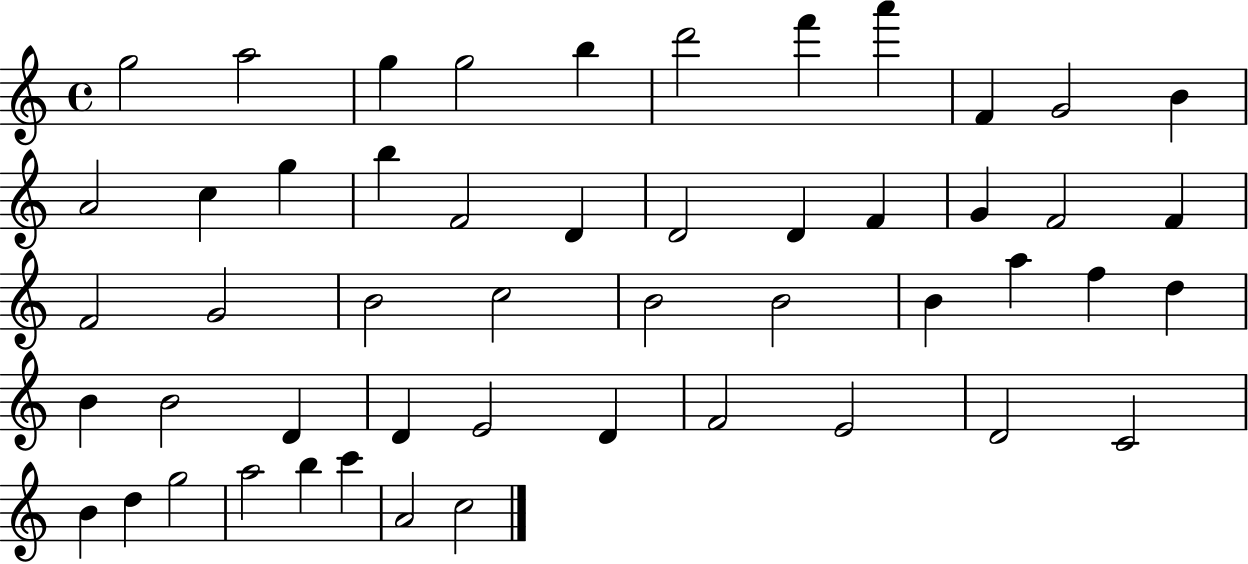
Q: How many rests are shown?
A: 0